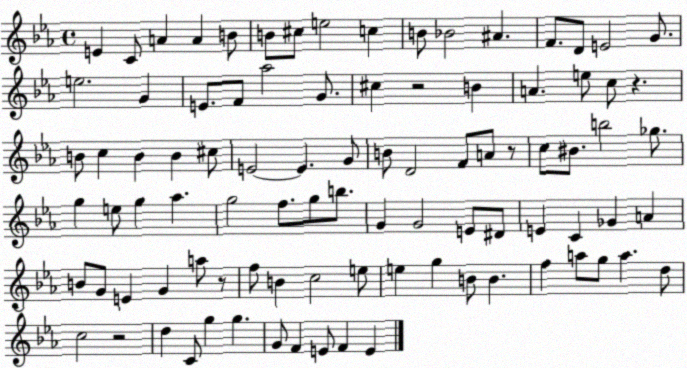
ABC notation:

X:1
T:
M:C
L:1/8
K:Eb
=E2 C =A2 =A2 =B | =B ^c =e4 =c2 | =B _B4 ^A3 | F3/2 D =E4 G3/2 |
=e6 G2 | =E3/2 F a4 G3/2 | ^c2 z4 =B2 | =A3 =e c z3 |
=B c2 =B2 =B2 ^c | =E4- =E3 G | =B D4 F =A z | c ^B3/2 =b4 _g3/2 |
g2 =e g2 a3 | g4 f3/2 g =b3/2 | G2 G4 =E ^D | =E2 C2 _G2 =A2 |
=B G =E2 G2 =a z | f =B2 c4 =e | =e2 g2 =B =B3 | f2 =a g =a3 d |
c4 z4 | d2 C g2 g3 | G F2 =E F2 =E2 |]